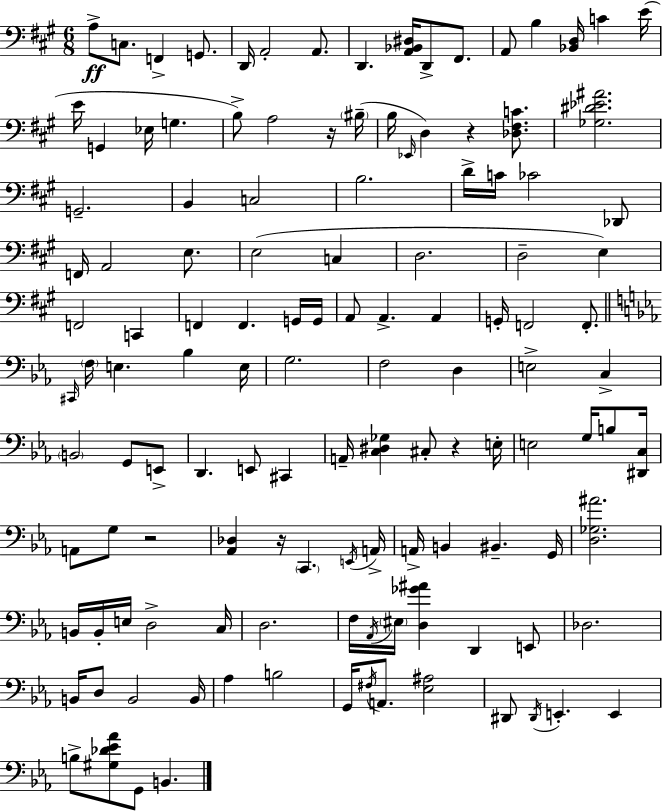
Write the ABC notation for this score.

X:1
T:
M:6/8
L:1/8
K:A clef=bass
!ff!!accent!A, =C,3/2 !accent!=F,,2 =G,,3/2 | D,,/2 .A,,4 A,,3/2 | D,,3 [A,,_B,,^D,]/2 !accent!=D,, F,,3/2 | A,, B,2 [_B,,D,]/2 =C2 (E/2 |
E/2 =G,,2 _E,/2 =G,3 | !accent!B,) A,4 z/2 (!tenuto!^B,/2 | B,/2 {_E,,/2} D,2) z2 [_D,F,=C]3/2 | [_G,^D_E^A]6 |
!tenuto!=G,,6 | B,,2 =C,4 | B,6 | !accent!D/2 =C/2 _C4 _D,, |
=F,,/2 A,,4 E,3/2 | (E,4 =C,2 | D,6 | !tenuto!D,4 E,2) |
=F,,4 =C,,2 | =F,,2 =F,,3 =G,,/2 =G,,/2 | A,, !accent!A,,3 A,,2 | .=G,,/2 =F,,4 .=F,,3/2 ||
K:Eb clef=bass
{^C,,/2} F,/2 =E,3 B,2 =E,/2 | G,6 | F,4 D,2 | !accent!=E,4 !accent!C,2 |
=B,,4 G,, !accent!=E,, | D,,3 =E,, ^C,,2 | !tenuto!=A,,/2 [C,^D,_G,]2 .^C, z2 .=E,/2 | =E,4 G,/2 =B, [^D,,C,]/2 |
=A,, G, z4 | [A,,_D,]2 z/2 C,,3 {/=E,,/2} !accent!=A,,/2 | !accent!=A,,/2 =B,,2 !tenuto!^B,,3 G,,/2 | [D,_G,^A]6 |
=B,,/2 .=B,,/2 =E,/2 !accent!D,4 C,/2 | D,6 | F,/2 {/A,,/2} ^E,/2 [D,_G^A]2 D,,2 =E,, | _D,6 |
=B,,/2 D, =B,,4 =B,,/2 | A,2 =B,4 | G,,/2 {/^F,/2} =A,,3/2 [E,^A,]4 | ^D,, {/^D,,/2} .=E,,3 =E,,2 |
!accent!=B, [^G,_DEA] =G,, =B,,3 |]